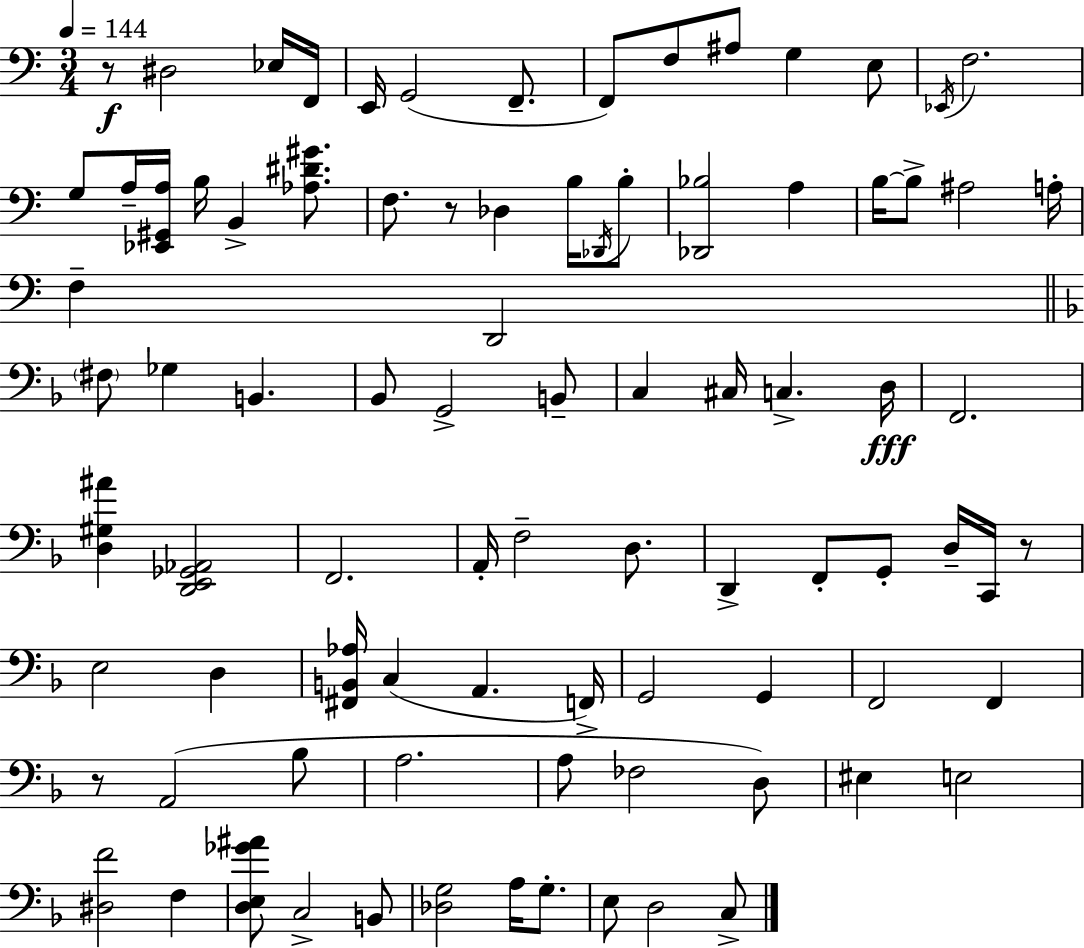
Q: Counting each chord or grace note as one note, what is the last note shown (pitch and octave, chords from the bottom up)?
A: C3